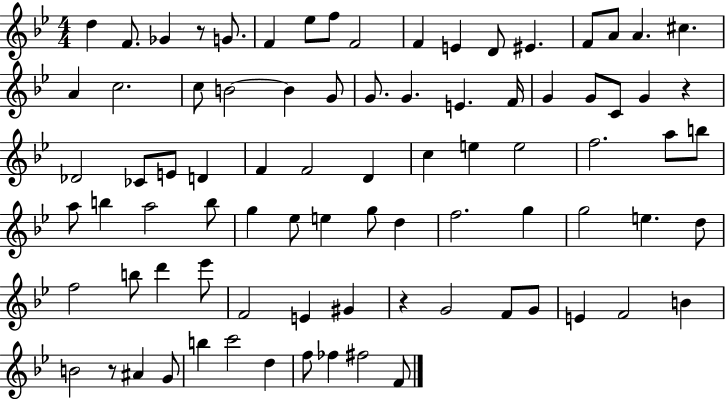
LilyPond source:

{
  \clef treble
  \numericTimeSignature
  \time 4/4
  \key bes \major
  d''4 f'8. ges'4 r8 g'8. | f'4 ees''8 f''8 f'2 | f'4 e'4 d'8 eis'4. | f'8 a'8 a'4. cis''4. | \break a'4 c''2. | c''8 b'2~ b'4 g'8 | g'8. g'4. e'4. f'16 | g'4 g'8 c'8 g'4 r4 | \break des'2 ces'8 e'8 d'4 | f'4 f'2 d'4 | c''4 e''4 e''2 | f''2. a''8 b''8 | \break a''8 b''4 a''2 b''8 | g''4 ees''8 e''4 g''8 d''4 | f''2. g''4 | g''2 e''4. d''8 | \break f''2 b''8 d'''4 ees'''8 | f'2 e'4 gis'4 | r4 g'2 f'8 g'8 | e'4 f'2 b'4 | \break b'2 r8 ais'4 g'8 | b''4 c'''2 d''4 | f''8 fes''4 fis''2 f'8 | \bar "|."
}